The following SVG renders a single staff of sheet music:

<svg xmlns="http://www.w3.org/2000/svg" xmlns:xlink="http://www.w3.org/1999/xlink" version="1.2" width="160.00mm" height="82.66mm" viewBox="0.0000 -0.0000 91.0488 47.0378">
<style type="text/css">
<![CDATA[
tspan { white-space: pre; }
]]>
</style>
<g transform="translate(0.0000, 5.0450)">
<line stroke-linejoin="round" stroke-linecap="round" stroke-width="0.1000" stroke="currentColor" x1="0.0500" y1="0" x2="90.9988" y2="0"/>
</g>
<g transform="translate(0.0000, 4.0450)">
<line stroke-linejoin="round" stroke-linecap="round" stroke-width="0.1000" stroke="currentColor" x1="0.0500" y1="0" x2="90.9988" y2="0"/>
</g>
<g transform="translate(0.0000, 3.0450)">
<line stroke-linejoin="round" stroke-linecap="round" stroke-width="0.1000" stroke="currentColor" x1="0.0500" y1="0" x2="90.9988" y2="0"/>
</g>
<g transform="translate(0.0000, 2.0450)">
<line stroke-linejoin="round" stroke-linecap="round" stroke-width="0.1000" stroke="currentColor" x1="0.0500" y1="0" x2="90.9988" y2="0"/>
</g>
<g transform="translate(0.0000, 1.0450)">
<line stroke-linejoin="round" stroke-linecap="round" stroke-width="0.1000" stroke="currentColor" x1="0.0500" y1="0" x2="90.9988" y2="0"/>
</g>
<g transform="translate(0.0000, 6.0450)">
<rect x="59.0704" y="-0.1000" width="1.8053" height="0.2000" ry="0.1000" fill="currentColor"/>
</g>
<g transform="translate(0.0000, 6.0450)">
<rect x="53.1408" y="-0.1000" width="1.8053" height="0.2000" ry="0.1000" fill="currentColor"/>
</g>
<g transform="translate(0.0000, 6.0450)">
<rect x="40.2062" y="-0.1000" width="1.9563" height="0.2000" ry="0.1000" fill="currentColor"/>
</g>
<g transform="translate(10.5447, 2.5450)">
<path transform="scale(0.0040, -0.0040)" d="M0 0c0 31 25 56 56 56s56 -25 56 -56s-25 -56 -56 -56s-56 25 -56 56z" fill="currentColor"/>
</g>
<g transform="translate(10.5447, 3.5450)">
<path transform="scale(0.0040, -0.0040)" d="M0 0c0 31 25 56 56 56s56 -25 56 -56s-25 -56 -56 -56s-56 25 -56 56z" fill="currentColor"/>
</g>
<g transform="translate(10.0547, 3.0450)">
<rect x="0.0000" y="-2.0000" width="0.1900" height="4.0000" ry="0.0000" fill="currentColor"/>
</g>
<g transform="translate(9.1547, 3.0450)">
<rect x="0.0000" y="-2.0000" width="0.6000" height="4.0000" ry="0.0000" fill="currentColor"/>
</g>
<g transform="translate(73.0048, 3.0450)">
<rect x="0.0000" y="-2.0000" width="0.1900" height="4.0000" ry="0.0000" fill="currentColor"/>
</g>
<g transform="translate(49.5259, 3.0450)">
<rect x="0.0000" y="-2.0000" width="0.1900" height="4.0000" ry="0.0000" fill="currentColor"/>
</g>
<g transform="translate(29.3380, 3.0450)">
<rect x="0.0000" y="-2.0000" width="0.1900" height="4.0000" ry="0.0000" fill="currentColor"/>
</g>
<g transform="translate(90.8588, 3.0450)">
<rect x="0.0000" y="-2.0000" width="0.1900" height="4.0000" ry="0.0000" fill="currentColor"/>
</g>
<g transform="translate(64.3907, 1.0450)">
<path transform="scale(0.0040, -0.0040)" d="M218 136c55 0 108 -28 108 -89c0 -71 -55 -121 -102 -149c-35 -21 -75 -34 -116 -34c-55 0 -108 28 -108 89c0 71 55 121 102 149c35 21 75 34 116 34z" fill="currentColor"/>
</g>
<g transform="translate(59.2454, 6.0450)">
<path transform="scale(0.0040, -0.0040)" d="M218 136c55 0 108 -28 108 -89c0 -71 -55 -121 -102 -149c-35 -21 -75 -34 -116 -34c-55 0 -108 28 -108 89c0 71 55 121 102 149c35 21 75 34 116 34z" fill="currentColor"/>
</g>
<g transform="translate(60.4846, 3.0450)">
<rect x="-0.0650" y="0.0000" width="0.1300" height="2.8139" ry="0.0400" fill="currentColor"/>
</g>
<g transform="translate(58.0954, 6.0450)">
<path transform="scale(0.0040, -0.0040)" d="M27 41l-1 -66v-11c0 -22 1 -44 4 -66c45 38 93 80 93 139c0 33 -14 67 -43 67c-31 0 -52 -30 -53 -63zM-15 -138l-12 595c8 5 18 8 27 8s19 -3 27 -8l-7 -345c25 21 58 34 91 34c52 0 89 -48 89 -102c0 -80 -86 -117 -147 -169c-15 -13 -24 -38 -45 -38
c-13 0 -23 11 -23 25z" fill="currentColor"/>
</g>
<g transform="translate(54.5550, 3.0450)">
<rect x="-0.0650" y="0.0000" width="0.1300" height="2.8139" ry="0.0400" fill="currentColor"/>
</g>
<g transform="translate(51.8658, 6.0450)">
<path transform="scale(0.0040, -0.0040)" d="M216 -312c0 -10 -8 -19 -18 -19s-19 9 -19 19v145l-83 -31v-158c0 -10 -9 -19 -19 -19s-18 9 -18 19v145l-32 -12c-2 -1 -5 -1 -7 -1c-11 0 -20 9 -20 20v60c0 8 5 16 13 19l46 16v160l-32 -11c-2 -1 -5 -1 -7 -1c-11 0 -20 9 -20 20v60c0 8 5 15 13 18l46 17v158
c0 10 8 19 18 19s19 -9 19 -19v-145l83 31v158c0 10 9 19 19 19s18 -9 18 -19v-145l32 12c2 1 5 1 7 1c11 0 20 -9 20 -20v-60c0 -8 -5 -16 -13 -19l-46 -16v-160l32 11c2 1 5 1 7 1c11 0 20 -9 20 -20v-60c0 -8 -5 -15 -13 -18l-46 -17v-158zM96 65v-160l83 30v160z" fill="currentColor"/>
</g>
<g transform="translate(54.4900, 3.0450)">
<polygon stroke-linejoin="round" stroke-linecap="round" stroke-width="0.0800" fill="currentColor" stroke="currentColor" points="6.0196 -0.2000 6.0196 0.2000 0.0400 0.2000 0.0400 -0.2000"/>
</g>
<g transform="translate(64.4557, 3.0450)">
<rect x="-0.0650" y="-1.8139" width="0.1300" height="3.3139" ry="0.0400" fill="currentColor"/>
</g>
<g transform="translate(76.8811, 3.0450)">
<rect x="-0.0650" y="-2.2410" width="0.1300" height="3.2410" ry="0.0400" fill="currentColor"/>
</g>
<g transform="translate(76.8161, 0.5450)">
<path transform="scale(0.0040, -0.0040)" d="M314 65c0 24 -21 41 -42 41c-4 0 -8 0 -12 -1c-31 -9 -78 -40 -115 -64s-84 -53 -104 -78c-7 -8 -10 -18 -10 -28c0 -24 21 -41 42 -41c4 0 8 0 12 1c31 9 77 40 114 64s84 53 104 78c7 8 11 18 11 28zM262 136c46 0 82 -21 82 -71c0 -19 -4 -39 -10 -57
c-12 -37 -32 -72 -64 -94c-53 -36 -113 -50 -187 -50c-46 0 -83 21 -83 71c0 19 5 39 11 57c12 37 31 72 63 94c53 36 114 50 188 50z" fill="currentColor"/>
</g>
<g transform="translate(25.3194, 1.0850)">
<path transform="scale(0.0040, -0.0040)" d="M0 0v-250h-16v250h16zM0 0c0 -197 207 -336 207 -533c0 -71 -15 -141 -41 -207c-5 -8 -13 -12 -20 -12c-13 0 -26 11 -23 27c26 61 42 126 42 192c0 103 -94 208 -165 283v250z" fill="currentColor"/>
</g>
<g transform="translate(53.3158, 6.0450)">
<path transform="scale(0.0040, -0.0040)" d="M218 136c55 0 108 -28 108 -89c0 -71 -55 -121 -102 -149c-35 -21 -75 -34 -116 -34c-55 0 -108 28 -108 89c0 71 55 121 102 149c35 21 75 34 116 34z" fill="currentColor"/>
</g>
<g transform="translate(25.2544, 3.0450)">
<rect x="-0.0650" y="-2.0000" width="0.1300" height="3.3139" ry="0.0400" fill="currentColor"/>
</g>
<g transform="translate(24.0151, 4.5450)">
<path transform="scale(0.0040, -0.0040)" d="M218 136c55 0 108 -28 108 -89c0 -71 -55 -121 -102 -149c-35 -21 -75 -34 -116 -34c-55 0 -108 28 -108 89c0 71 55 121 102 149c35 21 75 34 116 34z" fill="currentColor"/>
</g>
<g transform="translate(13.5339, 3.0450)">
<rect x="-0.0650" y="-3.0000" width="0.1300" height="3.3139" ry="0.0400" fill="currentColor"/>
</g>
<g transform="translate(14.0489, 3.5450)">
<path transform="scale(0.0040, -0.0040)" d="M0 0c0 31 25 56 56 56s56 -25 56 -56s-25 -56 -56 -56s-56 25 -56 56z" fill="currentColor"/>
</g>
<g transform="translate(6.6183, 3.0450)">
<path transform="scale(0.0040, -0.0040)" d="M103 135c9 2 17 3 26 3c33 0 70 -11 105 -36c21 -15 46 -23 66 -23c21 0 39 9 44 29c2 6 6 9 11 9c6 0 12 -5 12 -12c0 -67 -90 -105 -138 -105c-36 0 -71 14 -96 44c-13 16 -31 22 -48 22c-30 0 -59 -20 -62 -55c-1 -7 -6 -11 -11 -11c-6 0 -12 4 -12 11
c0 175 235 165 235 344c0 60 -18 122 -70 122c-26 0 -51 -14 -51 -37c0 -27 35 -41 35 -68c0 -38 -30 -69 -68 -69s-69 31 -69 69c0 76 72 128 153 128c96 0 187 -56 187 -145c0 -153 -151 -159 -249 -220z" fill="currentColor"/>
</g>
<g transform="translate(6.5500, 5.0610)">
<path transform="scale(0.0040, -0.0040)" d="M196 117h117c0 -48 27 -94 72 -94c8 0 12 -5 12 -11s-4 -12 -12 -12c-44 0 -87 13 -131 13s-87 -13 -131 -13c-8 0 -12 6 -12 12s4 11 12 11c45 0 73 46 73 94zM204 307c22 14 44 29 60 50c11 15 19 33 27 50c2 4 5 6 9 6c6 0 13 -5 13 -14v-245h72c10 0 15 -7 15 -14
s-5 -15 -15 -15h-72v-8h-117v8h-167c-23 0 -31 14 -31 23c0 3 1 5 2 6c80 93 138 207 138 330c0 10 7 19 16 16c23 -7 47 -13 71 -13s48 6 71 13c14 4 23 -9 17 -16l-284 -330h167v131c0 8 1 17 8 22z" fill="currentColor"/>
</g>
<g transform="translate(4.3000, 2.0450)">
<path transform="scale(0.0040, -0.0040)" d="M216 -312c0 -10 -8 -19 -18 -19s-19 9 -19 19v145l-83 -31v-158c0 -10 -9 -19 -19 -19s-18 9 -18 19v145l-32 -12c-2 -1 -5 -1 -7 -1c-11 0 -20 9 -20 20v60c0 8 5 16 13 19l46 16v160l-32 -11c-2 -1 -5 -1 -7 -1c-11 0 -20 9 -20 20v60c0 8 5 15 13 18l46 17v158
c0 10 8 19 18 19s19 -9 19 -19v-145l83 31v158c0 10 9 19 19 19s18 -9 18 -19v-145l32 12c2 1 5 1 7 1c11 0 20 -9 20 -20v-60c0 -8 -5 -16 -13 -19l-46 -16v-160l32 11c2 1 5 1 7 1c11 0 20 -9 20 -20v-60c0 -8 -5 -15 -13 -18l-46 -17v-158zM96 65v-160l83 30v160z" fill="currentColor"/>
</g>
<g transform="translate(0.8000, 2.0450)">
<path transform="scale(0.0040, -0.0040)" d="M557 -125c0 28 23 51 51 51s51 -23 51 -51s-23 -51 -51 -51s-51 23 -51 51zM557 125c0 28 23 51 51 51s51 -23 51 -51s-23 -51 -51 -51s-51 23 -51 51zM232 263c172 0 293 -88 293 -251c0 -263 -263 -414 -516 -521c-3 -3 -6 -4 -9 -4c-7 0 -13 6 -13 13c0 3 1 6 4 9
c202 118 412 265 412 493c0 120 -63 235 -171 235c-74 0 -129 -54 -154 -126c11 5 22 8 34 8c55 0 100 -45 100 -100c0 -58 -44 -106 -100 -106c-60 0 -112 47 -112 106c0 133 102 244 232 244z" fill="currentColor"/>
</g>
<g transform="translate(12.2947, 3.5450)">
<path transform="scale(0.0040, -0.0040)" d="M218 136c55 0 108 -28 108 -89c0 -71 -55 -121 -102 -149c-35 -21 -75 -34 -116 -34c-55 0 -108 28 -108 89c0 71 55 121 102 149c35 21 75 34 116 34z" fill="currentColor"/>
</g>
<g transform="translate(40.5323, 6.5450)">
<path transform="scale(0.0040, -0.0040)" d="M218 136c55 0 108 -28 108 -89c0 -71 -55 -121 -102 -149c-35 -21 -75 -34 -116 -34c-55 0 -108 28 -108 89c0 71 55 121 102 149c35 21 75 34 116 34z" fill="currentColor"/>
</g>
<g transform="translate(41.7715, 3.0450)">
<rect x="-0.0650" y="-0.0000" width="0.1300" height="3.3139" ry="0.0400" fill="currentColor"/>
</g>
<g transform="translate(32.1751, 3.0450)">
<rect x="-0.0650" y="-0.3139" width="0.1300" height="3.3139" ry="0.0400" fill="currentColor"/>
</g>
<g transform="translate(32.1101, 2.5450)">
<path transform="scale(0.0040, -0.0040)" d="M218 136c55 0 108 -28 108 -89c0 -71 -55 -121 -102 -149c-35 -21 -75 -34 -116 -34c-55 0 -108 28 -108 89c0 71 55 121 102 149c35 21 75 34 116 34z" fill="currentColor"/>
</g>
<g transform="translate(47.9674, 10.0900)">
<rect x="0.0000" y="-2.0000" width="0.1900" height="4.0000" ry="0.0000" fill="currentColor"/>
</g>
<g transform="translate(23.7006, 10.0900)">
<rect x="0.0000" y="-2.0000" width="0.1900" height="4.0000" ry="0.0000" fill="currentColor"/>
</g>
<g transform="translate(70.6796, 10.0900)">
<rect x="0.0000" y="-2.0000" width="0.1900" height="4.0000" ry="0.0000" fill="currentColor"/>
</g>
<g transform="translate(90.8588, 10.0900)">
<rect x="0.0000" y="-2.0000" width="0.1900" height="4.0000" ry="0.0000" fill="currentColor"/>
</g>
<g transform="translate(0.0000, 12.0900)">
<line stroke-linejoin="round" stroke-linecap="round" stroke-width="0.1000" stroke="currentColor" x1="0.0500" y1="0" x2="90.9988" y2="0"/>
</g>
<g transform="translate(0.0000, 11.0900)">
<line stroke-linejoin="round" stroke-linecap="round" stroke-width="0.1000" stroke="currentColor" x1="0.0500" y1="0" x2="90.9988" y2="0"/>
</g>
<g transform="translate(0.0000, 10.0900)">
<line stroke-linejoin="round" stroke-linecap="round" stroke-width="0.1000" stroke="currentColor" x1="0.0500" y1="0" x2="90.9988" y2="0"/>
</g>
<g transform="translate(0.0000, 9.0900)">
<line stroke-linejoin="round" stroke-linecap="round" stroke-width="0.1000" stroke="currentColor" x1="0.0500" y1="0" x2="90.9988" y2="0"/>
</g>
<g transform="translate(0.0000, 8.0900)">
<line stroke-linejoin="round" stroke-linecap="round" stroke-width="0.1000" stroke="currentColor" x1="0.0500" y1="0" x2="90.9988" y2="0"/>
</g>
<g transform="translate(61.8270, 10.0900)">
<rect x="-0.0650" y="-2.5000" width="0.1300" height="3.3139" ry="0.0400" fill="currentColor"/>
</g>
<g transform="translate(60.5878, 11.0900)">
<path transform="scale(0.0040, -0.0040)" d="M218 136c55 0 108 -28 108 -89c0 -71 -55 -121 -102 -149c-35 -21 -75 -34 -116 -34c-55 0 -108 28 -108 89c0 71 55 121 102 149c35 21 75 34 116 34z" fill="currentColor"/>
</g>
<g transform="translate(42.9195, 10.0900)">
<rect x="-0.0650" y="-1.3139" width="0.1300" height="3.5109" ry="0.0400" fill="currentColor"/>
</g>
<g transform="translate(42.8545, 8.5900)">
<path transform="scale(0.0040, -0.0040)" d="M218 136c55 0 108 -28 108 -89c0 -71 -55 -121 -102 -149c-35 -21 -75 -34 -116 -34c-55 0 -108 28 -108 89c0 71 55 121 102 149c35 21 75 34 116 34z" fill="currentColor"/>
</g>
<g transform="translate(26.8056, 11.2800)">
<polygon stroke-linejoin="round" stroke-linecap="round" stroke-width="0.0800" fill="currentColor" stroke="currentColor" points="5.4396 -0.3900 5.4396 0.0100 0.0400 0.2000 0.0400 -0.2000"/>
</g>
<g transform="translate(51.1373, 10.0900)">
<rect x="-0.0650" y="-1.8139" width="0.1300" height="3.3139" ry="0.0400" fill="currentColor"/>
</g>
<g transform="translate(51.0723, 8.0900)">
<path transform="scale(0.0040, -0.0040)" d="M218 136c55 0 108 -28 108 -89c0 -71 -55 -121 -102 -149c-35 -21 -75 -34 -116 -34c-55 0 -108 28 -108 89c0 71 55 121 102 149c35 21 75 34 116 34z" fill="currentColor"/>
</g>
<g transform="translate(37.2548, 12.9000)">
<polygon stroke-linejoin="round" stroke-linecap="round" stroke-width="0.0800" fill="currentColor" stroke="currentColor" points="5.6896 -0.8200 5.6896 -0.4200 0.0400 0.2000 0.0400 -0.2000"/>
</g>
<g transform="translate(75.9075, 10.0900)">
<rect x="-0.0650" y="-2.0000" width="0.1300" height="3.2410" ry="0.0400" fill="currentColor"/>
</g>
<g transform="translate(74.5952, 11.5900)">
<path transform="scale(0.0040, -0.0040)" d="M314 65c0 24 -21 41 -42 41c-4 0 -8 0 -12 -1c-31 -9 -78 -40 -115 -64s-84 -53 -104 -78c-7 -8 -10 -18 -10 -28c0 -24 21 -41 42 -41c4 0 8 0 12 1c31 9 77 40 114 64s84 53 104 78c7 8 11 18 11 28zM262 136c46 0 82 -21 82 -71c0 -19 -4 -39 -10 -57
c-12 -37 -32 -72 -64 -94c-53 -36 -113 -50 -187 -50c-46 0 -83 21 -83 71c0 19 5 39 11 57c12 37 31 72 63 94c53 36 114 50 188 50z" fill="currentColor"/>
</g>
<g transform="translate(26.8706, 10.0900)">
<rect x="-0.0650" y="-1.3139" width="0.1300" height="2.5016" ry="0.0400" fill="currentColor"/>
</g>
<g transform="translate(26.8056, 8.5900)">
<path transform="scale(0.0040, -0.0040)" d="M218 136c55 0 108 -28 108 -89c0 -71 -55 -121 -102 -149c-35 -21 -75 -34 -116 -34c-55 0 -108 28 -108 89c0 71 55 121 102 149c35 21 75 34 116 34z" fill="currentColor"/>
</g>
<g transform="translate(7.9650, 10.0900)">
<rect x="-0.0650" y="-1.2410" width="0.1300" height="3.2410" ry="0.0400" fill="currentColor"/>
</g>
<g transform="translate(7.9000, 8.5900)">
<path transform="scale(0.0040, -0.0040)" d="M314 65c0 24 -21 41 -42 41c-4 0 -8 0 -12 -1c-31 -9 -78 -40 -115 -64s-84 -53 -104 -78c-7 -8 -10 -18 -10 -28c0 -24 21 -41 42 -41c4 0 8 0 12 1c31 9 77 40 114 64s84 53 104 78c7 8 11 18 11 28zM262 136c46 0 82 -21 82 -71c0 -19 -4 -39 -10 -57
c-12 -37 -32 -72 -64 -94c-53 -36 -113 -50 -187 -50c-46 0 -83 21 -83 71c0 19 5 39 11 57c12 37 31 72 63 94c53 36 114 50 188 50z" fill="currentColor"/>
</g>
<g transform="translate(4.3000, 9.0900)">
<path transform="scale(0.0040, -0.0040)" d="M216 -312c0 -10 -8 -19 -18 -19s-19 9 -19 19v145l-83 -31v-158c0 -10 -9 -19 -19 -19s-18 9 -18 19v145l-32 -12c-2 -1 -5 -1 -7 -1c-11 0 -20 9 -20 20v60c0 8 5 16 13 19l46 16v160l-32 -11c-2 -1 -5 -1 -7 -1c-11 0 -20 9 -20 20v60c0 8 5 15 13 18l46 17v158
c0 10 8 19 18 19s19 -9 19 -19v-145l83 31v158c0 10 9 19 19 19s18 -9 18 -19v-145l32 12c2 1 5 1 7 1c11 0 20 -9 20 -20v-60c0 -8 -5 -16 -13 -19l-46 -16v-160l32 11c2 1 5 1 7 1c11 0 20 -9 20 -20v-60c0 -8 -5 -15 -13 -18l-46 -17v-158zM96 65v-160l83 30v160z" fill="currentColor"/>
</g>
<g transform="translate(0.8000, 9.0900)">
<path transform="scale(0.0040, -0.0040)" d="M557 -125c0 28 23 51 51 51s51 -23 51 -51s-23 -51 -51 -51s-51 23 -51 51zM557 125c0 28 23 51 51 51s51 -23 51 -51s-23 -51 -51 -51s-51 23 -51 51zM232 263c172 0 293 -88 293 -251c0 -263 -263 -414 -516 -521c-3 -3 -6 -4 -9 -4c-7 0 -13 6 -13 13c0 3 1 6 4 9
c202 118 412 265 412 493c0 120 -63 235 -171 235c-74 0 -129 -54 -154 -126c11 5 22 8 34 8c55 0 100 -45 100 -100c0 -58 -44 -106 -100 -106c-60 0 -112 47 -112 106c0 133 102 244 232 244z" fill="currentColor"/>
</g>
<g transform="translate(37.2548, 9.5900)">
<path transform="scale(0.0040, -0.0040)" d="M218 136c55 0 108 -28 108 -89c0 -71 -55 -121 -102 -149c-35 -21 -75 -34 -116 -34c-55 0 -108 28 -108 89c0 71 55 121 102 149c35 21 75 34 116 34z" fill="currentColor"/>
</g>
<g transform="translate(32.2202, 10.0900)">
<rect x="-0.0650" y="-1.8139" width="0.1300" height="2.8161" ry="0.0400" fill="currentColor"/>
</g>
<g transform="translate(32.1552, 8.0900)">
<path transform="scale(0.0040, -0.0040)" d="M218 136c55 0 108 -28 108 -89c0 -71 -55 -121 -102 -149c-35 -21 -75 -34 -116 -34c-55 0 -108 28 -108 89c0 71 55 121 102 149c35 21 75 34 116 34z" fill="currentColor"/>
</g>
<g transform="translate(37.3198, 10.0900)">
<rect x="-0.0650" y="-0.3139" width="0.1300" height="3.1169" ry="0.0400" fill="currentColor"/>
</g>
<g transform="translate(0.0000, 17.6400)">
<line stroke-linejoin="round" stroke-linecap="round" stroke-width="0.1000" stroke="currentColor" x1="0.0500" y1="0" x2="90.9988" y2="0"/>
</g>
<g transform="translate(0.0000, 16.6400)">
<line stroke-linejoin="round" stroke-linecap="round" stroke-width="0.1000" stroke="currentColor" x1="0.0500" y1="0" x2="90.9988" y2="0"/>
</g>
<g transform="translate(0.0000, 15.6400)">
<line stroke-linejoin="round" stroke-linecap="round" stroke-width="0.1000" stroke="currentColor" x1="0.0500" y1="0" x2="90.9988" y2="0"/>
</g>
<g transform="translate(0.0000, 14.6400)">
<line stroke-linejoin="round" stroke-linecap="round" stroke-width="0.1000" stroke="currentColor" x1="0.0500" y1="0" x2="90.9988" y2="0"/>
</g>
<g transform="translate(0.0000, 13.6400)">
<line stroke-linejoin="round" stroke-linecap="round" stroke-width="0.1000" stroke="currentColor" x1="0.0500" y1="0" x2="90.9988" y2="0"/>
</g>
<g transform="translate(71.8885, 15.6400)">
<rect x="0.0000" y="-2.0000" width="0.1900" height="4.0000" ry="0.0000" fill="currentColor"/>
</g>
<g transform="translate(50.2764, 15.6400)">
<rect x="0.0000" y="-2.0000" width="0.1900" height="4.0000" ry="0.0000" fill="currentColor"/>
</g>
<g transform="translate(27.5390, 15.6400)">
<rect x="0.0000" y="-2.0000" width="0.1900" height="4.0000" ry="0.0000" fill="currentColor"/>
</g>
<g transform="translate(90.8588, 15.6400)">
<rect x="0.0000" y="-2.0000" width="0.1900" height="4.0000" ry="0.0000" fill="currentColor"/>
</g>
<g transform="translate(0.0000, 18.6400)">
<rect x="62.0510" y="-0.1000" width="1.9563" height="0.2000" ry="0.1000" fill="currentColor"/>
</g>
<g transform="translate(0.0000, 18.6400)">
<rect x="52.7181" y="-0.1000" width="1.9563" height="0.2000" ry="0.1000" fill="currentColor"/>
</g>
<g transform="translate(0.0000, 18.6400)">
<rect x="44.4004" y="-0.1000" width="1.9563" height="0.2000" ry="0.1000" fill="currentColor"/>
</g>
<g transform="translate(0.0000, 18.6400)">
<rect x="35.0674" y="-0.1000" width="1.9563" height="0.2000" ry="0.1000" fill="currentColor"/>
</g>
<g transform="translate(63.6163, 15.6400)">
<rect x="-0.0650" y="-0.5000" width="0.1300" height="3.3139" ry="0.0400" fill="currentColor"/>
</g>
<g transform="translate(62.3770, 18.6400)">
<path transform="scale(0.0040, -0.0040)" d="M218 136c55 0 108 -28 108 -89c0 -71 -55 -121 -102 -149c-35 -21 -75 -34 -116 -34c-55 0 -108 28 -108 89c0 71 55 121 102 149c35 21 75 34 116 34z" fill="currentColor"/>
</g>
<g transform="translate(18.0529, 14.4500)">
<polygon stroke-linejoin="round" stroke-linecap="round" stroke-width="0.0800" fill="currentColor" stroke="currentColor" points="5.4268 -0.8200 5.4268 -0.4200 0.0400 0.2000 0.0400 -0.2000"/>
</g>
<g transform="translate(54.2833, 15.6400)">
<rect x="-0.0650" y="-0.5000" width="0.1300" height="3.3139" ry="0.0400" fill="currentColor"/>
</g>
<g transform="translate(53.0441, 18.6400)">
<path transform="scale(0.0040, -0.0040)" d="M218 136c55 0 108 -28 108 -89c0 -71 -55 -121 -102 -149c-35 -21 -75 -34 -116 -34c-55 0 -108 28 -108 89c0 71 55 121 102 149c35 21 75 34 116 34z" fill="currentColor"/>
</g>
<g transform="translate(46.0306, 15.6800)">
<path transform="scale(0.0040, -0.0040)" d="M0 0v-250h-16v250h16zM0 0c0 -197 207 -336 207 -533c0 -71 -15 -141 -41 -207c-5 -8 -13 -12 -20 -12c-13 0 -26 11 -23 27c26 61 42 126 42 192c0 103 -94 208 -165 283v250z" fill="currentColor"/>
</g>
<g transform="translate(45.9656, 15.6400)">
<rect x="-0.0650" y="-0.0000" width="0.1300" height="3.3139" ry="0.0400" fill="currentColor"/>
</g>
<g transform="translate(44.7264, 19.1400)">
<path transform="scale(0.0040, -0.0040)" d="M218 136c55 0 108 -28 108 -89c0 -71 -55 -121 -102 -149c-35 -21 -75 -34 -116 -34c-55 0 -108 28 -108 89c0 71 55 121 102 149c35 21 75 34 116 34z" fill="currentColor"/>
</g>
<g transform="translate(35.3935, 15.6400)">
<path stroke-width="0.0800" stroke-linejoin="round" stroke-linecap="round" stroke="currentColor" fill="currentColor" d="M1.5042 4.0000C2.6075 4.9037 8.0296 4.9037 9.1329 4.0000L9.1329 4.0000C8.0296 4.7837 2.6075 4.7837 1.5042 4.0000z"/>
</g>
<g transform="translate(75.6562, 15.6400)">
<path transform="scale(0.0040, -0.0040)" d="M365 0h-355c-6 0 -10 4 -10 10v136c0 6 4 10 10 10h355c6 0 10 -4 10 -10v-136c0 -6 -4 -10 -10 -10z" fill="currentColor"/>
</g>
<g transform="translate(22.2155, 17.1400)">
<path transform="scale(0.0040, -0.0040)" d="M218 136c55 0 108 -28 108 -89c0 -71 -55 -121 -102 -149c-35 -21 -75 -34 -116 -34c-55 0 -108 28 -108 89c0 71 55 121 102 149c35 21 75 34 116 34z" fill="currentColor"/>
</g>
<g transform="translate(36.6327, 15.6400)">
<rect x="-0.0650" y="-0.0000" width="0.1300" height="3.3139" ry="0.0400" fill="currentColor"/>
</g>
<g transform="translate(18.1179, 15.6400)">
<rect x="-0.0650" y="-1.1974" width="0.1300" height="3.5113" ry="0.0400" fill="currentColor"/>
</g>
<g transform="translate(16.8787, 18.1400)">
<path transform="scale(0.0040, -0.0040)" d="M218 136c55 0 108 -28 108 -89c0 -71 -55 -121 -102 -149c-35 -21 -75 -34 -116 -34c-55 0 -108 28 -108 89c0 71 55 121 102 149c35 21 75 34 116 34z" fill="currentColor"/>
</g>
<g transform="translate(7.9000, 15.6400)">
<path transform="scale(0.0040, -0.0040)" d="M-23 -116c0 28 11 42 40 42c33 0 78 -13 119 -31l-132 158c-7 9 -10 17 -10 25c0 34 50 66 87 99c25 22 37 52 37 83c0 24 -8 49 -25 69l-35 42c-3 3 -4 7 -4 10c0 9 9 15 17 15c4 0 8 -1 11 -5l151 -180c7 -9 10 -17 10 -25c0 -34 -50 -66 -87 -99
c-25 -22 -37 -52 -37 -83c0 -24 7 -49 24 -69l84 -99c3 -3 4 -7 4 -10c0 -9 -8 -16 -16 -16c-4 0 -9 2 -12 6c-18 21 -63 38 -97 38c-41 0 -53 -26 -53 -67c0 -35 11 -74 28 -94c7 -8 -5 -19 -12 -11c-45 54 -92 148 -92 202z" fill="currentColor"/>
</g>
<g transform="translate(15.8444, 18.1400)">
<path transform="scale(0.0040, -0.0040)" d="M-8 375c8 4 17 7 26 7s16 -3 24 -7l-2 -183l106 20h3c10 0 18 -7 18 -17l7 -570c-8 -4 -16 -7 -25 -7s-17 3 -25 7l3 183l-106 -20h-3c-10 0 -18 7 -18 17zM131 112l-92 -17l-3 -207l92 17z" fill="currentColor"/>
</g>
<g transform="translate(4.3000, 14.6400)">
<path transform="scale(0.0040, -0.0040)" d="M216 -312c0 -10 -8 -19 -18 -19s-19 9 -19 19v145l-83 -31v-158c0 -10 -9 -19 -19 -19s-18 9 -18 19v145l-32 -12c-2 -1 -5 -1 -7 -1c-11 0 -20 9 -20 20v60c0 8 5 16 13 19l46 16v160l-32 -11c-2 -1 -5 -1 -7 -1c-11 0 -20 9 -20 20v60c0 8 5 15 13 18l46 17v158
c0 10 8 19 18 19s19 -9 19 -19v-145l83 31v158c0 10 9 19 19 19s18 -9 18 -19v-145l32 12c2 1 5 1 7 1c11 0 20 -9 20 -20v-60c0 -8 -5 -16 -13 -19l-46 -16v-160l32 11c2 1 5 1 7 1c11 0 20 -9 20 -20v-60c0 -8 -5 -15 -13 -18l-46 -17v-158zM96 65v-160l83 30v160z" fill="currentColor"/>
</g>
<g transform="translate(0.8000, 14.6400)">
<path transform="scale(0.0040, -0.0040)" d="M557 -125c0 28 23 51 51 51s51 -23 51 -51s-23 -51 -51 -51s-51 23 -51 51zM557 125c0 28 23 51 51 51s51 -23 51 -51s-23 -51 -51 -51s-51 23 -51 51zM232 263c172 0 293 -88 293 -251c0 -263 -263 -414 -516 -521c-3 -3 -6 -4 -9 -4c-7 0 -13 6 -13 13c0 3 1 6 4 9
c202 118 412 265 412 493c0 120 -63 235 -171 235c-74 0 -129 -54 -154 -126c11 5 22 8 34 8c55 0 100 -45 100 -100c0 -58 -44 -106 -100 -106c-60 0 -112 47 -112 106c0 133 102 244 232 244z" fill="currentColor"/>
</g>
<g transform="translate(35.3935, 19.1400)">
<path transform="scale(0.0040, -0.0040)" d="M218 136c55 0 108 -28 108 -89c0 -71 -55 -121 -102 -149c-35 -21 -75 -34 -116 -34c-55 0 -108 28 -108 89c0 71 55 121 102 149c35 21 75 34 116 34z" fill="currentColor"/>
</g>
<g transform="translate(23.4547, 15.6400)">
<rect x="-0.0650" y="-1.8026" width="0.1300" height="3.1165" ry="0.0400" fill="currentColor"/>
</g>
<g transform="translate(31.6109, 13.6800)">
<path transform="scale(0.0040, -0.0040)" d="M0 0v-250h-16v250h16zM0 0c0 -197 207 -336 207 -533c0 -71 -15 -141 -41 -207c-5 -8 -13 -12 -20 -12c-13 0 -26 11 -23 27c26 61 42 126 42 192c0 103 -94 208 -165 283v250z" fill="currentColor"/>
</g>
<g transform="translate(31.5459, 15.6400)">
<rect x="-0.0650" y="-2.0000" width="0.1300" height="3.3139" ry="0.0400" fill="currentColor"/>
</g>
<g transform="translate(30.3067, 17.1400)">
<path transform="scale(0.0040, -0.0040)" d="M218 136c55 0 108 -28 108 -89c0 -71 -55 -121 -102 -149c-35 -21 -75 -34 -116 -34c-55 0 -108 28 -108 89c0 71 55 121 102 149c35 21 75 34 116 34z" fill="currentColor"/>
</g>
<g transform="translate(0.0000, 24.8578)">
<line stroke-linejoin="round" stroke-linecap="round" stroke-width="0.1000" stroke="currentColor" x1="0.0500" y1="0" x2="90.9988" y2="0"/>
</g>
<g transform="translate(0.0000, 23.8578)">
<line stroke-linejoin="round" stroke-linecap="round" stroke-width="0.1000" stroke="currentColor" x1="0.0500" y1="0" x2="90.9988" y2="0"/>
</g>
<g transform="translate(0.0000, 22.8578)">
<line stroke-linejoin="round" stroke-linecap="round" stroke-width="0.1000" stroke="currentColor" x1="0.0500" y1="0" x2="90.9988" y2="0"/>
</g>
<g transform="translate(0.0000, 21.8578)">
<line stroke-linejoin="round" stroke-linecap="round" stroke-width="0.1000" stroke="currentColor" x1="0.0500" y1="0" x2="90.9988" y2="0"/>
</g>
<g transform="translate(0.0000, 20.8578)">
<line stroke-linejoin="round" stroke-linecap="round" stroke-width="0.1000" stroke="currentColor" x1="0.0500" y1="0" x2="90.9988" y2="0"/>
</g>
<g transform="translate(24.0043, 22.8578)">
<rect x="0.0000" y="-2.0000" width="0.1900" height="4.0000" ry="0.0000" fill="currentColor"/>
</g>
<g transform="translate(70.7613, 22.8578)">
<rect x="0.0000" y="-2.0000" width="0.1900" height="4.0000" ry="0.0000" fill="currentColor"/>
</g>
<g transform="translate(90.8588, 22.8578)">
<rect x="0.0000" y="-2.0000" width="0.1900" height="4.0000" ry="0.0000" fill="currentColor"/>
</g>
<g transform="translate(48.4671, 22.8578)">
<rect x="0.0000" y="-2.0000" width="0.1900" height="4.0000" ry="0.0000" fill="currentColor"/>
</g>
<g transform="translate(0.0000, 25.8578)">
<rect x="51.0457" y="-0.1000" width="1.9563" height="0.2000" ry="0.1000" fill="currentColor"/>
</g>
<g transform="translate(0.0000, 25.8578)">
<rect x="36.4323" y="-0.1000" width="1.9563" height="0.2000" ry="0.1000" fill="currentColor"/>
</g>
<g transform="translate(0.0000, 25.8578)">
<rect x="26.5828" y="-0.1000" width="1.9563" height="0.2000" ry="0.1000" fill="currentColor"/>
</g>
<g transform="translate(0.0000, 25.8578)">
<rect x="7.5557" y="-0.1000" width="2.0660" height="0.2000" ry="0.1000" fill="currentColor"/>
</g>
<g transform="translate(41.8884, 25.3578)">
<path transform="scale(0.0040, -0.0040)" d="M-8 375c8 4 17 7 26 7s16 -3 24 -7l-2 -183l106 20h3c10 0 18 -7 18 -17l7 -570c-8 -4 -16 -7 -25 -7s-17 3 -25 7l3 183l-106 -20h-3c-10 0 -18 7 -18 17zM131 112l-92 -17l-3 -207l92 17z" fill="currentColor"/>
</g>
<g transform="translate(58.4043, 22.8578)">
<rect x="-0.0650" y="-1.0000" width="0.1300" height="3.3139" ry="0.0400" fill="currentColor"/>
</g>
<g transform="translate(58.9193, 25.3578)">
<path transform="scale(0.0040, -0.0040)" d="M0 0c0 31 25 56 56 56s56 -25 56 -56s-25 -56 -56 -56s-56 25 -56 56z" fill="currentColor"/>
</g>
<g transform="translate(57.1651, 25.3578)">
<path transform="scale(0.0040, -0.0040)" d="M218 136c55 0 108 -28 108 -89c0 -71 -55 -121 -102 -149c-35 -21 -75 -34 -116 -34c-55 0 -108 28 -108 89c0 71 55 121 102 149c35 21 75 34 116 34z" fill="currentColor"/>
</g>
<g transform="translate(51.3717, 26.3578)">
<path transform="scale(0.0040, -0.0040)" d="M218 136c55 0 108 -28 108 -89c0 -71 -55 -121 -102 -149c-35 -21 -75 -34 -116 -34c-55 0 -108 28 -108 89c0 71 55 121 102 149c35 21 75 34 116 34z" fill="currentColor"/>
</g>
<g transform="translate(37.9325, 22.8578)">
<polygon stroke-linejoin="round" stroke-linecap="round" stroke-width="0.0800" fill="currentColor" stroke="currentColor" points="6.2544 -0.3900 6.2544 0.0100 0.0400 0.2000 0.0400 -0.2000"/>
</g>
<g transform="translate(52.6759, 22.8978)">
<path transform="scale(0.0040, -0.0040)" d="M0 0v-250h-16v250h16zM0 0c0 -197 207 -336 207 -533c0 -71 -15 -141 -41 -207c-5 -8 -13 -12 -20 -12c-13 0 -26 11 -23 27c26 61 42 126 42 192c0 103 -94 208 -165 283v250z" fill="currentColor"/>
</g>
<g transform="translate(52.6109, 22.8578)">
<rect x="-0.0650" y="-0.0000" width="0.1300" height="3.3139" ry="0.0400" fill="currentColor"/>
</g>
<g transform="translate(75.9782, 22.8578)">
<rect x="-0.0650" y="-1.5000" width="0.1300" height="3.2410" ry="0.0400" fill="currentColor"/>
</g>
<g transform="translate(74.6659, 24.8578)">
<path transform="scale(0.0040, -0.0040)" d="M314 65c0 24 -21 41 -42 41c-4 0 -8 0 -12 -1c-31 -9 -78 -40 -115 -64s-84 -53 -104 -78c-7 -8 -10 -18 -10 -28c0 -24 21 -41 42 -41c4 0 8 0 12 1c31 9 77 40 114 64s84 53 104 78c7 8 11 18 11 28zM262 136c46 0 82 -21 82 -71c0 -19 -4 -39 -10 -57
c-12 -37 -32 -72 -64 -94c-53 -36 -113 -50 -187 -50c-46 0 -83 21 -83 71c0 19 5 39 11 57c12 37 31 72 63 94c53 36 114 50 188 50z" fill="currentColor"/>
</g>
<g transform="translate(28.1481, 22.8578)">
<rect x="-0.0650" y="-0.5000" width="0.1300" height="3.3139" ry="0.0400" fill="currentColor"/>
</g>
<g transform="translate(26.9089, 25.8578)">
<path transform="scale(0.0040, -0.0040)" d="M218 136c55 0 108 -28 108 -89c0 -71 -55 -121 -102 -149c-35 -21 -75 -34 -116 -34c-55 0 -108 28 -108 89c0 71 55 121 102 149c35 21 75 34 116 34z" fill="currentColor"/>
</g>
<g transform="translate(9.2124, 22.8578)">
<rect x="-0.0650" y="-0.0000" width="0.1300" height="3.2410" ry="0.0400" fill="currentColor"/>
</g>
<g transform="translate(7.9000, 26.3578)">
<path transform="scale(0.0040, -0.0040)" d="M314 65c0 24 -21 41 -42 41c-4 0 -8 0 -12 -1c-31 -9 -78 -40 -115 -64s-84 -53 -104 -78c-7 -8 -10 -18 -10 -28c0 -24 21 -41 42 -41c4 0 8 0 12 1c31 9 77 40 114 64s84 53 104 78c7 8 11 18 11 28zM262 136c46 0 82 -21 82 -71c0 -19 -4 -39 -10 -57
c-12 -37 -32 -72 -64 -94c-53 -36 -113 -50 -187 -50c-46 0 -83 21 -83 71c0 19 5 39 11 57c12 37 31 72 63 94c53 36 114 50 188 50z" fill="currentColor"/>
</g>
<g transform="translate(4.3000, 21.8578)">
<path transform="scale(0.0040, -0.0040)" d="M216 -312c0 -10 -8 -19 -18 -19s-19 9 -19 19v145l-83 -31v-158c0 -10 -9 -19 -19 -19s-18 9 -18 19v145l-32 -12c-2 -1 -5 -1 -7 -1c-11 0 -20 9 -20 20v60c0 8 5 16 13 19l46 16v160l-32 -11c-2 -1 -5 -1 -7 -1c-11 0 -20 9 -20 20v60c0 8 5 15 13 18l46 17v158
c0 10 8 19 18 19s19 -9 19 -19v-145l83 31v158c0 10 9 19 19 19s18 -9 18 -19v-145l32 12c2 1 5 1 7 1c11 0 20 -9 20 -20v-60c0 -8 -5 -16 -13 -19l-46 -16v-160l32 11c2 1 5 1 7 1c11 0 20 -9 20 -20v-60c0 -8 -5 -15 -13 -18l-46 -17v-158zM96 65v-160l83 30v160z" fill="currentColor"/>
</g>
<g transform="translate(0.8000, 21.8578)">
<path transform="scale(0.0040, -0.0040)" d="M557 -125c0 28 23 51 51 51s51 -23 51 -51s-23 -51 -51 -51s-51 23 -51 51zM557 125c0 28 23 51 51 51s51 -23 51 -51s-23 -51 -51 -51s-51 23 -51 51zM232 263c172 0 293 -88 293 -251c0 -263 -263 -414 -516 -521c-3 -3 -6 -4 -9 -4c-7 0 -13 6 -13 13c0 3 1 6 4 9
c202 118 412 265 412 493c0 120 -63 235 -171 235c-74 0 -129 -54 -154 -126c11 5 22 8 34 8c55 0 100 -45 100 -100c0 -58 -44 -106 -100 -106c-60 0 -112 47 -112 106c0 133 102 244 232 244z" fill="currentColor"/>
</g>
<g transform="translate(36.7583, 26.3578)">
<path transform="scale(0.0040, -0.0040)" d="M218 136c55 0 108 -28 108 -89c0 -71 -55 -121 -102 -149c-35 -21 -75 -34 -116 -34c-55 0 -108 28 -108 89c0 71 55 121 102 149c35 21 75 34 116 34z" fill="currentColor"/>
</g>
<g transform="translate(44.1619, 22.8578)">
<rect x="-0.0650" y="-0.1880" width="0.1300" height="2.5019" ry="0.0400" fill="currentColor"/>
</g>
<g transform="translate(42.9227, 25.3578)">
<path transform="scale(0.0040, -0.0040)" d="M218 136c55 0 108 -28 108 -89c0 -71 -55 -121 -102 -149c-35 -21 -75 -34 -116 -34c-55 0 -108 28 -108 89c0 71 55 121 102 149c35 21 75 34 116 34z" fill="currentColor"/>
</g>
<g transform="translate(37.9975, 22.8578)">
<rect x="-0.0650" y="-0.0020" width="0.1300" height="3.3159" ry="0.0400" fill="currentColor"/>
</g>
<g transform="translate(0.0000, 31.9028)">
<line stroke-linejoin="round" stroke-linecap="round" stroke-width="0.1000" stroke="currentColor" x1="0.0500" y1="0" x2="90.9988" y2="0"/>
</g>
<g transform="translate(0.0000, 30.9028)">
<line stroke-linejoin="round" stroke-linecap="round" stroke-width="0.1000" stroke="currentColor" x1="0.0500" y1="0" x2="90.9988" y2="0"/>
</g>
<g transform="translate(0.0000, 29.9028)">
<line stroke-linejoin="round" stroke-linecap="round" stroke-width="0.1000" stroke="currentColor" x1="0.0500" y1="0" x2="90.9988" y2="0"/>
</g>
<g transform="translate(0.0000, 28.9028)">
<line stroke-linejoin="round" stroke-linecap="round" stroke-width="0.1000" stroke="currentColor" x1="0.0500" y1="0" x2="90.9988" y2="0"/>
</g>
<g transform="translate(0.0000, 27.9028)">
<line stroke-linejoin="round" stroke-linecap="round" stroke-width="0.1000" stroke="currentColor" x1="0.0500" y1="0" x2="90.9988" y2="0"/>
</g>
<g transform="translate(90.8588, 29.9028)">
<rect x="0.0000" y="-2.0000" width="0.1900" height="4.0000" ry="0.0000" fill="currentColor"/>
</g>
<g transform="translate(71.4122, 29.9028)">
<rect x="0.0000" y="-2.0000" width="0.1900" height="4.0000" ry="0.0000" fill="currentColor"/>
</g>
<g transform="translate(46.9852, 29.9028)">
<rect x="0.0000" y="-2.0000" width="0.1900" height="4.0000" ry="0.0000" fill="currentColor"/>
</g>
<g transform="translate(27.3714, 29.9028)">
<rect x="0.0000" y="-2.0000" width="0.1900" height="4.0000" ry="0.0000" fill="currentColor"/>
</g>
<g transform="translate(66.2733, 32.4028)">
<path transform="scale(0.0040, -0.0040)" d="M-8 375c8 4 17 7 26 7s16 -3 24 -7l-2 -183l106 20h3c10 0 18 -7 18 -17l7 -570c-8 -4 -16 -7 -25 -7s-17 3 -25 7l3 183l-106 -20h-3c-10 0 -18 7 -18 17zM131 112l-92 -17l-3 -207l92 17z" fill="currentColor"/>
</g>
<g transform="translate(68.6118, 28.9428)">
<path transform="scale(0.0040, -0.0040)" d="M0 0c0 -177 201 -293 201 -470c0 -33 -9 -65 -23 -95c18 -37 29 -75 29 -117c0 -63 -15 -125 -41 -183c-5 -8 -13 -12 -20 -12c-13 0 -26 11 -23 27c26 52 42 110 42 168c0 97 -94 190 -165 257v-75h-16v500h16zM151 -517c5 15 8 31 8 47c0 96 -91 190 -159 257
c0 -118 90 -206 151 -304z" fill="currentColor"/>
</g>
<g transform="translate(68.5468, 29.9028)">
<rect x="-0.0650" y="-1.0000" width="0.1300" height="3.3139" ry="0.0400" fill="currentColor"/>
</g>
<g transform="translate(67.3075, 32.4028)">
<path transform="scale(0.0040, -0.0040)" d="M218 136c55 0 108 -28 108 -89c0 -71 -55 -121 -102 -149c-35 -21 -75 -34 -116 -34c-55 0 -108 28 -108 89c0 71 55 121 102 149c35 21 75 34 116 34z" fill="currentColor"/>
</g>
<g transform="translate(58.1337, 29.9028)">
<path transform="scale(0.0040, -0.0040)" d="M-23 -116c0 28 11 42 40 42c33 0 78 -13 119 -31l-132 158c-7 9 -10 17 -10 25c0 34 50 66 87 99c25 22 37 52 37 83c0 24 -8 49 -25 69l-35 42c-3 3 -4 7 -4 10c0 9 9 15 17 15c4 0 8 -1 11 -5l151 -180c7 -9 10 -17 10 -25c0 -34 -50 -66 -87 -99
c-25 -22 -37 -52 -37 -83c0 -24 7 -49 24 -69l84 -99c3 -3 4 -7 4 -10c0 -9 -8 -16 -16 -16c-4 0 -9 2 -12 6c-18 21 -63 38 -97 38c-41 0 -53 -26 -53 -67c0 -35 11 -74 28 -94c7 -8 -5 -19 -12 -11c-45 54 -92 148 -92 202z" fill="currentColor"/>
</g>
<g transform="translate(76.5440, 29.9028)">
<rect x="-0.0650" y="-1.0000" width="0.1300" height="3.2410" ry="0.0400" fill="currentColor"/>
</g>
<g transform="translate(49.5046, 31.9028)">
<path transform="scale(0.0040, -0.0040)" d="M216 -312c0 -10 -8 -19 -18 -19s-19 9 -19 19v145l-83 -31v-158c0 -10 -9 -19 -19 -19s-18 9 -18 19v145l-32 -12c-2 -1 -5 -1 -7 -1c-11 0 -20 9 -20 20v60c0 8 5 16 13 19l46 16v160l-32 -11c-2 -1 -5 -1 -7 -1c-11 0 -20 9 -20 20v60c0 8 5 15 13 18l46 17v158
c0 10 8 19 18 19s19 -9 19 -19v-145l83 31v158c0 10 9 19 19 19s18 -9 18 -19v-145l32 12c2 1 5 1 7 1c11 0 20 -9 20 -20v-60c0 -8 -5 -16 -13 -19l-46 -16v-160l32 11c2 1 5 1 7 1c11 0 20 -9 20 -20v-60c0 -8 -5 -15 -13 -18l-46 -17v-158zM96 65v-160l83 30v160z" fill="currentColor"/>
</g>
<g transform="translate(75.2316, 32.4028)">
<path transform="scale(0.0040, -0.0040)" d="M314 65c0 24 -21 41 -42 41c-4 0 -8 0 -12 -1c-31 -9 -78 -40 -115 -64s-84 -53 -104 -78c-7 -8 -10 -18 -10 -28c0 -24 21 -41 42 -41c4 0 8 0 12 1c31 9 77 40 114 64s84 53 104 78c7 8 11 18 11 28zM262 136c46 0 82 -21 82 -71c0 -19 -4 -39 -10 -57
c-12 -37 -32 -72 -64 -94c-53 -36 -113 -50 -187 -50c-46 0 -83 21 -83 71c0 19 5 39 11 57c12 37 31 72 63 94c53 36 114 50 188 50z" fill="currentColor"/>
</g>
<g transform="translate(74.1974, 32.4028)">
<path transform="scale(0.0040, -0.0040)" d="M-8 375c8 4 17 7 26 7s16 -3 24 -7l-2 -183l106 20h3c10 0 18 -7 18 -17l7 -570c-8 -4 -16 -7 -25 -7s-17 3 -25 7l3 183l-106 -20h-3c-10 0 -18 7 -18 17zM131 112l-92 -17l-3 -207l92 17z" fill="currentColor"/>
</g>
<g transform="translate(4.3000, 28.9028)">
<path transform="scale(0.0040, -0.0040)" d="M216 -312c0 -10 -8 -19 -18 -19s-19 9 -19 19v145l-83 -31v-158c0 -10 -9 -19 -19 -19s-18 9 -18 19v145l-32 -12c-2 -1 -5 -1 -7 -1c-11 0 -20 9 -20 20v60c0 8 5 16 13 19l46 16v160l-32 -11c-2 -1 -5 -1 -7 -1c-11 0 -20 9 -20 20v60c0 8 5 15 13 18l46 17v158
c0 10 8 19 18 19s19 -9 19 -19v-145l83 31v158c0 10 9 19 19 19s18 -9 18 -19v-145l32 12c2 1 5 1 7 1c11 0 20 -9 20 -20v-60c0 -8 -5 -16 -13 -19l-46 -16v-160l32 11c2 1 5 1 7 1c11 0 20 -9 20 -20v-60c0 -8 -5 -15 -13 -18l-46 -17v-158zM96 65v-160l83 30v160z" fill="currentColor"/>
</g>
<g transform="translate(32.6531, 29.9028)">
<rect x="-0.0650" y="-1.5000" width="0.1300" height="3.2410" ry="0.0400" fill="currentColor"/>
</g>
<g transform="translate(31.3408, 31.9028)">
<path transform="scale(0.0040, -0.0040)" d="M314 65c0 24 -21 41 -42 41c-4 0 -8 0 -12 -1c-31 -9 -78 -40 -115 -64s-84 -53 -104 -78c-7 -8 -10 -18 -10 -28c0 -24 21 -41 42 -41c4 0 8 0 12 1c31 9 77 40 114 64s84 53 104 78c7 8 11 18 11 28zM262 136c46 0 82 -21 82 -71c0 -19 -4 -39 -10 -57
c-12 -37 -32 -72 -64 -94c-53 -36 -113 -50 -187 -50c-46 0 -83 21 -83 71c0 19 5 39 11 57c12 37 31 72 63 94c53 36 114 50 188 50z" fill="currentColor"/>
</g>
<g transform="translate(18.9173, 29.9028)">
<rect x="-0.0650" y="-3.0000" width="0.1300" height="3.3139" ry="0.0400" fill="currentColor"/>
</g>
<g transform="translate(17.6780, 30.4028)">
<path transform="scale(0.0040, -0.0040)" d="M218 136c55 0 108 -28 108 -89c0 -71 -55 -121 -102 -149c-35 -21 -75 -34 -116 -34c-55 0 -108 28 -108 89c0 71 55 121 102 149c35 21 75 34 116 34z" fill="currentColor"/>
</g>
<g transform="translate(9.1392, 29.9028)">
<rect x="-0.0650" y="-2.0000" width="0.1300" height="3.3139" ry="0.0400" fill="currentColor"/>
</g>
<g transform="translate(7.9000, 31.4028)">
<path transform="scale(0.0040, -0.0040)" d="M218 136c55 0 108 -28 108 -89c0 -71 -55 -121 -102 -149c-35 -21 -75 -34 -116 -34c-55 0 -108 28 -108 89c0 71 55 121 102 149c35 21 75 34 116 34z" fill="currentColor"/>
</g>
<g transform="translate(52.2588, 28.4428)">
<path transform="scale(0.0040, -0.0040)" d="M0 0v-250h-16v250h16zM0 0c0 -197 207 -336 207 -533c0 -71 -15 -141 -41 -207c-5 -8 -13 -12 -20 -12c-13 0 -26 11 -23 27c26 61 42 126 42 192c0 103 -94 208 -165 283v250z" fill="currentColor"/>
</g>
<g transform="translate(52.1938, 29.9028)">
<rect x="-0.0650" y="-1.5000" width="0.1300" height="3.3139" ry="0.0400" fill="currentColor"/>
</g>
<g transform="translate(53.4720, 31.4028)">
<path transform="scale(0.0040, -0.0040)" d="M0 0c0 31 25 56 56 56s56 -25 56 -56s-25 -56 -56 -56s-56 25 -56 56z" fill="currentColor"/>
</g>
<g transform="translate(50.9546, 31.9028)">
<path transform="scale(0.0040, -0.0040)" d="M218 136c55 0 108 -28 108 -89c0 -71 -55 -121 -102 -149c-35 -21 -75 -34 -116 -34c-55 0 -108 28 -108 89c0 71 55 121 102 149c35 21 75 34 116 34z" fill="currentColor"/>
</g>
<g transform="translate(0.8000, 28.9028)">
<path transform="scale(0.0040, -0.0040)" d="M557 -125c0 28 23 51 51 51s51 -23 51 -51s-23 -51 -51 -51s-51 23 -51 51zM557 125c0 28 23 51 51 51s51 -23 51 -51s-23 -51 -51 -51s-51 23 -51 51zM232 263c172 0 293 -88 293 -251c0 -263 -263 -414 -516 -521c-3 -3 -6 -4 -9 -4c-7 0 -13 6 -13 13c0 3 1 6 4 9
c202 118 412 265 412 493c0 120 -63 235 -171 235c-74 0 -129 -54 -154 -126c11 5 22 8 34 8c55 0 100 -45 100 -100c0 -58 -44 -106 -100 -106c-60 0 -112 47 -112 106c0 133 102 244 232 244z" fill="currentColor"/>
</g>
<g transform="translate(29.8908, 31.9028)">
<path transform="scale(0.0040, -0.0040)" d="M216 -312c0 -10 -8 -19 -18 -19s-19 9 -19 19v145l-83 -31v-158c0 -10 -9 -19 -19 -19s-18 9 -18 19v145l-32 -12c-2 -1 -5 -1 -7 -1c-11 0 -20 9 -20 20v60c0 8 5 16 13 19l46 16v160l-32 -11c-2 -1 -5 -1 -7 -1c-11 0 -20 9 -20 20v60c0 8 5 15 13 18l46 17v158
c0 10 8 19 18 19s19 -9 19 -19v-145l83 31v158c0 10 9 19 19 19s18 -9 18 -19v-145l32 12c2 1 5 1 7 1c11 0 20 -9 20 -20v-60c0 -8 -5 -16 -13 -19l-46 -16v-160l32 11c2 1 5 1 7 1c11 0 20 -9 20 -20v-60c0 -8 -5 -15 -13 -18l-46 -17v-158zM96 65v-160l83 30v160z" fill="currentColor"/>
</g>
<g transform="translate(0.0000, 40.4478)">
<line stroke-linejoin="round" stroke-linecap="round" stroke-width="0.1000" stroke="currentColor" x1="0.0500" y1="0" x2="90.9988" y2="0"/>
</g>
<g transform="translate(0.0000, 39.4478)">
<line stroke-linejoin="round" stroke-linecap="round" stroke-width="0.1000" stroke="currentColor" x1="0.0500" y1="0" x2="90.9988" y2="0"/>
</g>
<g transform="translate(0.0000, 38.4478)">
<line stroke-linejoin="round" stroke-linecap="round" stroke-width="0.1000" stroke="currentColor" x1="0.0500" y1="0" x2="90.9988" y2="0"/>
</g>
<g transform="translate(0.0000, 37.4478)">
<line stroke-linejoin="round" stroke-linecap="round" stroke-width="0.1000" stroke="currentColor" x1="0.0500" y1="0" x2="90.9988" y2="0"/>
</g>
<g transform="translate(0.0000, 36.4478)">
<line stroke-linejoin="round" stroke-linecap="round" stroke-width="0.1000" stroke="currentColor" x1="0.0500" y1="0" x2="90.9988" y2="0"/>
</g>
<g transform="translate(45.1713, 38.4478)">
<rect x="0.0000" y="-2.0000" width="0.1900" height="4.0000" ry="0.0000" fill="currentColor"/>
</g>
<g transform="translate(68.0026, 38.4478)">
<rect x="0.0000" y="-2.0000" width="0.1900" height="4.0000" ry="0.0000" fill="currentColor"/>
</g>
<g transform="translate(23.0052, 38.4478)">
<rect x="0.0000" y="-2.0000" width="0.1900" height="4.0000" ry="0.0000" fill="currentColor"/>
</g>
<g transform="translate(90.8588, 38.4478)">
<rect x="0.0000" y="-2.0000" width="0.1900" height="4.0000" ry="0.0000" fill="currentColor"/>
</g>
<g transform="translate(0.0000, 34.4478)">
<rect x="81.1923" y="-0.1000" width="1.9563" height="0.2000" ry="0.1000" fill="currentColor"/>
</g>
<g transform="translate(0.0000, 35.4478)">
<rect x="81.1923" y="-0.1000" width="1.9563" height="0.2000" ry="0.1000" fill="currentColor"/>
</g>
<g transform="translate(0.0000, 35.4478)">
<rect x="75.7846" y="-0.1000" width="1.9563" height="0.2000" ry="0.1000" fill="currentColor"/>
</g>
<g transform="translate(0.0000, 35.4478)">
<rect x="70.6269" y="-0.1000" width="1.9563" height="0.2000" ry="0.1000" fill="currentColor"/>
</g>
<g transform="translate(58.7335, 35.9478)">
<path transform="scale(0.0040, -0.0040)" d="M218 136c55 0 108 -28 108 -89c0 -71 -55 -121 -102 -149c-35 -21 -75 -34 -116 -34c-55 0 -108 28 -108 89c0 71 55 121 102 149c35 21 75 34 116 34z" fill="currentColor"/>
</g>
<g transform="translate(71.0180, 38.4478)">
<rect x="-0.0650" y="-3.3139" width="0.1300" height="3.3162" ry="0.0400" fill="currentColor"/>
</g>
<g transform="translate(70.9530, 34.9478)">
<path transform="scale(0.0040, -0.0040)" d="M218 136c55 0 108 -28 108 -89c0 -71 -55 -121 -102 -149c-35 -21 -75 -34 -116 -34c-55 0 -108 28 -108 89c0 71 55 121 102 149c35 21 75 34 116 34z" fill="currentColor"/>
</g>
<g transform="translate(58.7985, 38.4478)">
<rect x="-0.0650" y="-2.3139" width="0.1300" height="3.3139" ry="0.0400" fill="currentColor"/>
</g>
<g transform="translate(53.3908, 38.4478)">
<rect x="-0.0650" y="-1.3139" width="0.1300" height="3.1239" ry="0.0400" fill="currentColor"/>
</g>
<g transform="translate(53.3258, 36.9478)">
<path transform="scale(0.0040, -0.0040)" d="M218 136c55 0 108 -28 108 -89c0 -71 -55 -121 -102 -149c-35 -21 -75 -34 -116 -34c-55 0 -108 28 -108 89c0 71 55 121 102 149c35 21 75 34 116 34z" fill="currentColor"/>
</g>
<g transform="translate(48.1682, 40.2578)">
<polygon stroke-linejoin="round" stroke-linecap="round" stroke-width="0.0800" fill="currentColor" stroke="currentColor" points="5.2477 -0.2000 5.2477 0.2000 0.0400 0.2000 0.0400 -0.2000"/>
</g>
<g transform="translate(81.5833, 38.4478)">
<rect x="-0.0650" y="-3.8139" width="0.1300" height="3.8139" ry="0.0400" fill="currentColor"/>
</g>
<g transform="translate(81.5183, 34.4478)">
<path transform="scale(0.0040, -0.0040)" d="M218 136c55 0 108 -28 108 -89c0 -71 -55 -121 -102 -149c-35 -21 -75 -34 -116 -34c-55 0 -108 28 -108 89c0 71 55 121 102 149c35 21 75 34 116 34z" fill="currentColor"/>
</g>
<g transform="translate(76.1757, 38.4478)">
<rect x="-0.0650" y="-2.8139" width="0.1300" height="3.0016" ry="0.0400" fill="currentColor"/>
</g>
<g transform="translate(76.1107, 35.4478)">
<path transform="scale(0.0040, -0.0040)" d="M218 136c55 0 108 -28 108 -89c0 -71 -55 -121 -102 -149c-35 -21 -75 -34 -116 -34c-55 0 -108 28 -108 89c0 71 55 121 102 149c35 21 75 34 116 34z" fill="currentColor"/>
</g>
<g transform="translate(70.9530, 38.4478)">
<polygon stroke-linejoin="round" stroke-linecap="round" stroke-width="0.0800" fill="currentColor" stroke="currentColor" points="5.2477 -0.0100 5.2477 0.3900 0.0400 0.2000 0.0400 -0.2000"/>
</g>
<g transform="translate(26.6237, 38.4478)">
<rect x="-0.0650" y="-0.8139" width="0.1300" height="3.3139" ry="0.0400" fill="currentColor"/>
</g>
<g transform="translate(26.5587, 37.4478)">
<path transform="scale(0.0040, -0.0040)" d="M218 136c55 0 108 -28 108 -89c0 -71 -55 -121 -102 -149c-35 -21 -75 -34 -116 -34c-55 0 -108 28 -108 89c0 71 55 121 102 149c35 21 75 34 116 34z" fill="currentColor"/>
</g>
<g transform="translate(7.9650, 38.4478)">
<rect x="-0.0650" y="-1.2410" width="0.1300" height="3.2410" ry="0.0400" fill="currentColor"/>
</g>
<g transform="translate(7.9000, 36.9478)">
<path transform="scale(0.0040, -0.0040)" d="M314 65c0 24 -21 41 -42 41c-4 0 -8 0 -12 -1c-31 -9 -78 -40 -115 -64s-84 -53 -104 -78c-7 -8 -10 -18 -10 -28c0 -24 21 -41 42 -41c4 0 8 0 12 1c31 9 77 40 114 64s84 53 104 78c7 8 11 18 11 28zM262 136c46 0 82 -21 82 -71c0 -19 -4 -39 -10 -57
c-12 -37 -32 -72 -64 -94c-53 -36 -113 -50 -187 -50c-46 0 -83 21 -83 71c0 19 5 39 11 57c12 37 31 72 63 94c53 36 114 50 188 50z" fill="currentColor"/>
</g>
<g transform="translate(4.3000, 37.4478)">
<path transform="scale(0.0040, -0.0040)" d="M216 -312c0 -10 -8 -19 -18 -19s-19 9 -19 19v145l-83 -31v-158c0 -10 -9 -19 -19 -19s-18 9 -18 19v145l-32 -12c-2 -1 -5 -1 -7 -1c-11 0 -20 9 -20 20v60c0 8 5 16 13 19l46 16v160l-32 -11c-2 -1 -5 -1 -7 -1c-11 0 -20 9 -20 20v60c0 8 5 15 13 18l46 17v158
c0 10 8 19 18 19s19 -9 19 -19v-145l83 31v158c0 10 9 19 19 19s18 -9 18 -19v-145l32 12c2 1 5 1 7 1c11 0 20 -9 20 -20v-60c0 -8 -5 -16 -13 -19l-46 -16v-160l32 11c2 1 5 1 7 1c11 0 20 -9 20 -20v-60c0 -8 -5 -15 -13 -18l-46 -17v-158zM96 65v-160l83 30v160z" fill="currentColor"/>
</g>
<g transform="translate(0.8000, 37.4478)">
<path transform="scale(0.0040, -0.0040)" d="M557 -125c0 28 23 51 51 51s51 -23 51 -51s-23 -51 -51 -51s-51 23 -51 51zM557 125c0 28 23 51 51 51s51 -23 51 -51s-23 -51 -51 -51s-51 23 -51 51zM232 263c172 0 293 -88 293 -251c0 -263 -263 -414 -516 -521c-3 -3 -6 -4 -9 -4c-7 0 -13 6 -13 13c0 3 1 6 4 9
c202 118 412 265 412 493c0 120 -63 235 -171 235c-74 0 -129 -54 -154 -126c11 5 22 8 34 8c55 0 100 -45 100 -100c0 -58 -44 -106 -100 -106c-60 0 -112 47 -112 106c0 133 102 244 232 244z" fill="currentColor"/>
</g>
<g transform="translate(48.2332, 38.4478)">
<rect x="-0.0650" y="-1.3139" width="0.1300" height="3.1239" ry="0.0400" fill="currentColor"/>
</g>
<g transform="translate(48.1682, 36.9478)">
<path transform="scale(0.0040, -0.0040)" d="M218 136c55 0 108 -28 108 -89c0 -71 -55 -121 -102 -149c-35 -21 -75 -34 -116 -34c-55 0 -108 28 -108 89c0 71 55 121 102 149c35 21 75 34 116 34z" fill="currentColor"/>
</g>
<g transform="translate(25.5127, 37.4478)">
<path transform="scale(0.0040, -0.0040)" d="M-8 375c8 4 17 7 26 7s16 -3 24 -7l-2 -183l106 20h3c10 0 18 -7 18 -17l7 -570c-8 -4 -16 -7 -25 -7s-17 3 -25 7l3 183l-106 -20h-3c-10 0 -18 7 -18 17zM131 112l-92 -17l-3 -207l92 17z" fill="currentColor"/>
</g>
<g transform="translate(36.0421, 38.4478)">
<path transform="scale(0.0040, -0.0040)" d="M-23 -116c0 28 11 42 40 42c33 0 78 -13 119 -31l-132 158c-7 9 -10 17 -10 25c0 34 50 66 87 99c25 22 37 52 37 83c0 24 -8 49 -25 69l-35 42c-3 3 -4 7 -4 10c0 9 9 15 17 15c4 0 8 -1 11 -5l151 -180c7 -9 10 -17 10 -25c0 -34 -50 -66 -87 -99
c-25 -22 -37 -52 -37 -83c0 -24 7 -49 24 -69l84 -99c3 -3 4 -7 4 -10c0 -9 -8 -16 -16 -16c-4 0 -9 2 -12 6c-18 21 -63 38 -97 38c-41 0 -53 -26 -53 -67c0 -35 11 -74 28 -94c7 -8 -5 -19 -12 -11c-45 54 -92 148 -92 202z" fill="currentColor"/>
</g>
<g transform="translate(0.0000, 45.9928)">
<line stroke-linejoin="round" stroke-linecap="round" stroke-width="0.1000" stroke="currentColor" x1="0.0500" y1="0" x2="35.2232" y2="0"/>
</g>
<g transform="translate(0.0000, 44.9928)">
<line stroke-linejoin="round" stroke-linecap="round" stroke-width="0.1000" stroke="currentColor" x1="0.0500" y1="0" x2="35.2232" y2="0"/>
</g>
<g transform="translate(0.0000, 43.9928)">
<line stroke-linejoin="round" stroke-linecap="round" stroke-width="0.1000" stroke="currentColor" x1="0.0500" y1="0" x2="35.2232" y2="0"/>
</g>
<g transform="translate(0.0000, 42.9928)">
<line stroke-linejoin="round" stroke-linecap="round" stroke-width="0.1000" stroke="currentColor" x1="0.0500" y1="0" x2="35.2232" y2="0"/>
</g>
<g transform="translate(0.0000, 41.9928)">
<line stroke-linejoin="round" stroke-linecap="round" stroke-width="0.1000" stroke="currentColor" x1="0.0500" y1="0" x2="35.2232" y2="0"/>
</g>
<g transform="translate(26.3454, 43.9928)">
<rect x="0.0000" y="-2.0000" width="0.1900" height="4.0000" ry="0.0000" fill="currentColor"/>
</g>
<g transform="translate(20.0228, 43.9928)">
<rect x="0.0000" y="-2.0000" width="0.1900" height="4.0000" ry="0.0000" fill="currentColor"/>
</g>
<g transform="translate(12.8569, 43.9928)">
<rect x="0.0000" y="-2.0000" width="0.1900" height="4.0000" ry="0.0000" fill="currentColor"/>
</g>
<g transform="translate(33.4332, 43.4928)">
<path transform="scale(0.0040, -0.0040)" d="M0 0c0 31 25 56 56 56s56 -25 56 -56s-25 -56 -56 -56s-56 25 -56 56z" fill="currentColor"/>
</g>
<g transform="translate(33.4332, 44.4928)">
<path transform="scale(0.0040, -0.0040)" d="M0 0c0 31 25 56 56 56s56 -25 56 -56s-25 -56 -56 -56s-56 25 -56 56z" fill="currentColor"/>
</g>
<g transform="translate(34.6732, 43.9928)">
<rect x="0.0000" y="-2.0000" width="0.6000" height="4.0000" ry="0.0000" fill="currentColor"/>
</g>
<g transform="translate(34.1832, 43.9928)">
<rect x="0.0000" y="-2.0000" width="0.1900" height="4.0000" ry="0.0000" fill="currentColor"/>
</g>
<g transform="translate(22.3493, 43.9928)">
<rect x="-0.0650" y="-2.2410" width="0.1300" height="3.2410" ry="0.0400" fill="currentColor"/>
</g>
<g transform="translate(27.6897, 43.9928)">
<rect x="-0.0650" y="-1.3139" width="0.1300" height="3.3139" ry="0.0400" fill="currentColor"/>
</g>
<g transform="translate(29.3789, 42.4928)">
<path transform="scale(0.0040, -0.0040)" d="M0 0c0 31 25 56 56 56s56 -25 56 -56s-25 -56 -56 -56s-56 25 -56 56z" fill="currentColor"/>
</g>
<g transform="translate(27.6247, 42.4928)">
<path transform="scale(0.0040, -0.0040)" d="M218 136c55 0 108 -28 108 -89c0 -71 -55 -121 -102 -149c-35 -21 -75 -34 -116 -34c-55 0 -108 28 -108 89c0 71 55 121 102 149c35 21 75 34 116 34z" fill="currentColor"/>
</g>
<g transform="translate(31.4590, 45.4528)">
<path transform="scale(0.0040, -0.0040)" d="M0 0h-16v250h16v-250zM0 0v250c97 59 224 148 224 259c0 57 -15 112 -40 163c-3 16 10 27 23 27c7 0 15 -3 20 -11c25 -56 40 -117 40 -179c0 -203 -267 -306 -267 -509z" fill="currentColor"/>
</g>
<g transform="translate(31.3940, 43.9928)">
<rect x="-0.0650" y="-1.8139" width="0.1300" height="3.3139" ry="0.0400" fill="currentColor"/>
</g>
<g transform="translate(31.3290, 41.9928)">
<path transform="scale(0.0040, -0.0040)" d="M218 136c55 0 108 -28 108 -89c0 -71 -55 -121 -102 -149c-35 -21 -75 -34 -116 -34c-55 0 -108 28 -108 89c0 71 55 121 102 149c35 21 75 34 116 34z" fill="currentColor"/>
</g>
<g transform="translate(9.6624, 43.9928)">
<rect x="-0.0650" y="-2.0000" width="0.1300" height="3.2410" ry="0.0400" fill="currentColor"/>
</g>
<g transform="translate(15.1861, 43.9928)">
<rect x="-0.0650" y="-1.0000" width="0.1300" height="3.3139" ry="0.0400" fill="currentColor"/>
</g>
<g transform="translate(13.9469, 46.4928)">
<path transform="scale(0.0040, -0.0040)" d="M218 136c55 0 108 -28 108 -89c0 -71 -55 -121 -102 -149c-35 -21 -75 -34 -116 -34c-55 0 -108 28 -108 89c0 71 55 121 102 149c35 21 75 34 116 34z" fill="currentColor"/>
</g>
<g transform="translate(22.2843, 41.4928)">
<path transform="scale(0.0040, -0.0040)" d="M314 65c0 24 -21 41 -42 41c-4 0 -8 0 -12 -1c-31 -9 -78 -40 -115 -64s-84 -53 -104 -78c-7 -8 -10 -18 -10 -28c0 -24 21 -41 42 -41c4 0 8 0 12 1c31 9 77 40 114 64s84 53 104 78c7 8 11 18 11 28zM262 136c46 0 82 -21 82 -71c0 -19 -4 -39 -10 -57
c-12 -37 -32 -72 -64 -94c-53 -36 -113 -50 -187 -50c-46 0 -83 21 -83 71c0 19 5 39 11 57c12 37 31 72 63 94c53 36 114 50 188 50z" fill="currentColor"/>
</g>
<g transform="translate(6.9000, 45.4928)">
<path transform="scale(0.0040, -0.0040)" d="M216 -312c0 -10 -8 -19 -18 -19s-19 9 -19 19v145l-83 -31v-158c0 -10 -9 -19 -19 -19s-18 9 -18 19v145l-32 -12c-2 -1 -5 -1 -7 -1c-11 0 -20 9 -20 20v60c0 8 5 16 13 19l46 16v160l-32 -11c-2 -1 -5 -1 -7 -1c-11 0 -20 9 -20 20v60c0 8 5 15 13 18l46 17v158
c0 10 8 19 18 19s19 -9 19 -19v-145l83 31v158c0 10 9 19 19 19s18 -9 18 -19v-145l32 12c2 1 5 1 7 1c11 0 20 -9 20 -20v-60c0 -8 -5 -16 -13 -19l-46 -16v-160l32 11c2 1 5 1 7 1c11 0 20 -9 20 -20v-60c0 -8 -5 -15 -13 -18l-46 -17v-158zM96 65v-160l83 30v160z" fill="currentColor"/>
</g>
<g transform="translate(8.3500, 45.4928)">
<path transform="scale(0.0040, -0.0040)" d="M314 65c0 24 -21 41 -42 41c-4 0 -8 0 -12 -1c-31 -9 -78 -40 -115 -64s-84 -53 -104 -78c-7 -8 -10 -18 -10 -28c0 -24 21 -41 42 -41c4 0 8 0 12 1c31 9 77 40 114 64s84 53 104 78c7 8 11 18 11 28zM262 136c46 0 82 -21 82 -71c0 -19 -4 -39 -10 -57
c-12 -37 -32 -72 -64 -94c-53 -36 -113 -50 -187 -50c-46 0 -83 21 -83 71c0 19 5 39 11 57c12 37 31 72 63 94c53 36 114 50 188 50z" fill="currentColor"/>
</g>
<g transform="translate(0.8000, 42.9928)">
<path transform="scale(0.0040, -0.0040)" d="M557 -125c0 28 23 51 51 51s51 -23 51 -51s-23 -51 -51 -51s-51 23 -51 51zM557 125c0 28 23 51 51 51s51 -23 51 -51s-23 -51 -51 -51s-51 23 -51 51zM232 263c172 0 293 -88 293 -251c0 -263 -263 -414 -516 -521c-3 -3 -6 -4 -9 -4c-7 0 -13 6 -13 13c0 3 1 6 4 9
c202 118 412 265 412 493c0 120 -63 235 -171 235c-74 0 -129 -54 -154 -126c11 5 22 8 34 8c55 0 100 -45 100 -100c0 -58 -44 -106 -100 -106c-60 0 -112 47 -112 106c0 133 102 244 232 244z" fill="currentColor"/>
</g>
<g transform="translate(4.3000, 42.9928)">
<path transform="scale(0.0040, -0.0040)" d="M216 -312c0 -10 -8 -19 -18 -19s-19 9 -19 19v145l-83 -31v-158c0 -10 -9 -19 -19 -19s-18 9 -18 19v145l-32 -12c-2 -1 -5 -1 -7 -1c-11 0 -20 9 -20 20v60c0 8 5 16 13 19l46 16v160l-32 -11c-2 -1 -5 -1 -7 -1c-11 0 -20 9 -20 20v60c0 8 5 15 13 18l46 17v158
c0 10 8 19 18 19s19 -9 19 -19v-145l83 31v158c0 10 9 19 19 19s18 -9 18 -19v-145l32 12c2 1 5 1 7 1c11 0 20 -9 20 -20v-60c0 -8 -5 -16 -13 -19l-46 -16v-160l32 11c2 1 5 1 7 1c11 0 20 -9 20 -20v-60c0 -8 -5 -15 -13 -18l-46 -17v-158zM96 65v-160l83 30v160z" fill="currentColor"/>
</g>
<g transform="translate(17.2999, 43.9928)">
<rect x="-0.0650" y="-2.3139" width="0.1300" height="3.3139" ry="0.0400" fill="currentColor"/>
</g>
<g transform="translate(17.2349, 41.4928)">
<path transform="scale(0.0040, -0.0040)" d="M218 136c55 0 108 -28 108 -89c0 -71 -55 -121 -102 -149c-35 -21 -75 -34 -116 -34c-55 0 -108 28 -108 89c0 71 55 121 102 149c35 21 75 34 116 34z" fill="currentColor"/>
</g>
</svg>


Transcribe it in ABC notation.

X:1
T:
M:2/4
L:1/8
K:G clef=bass
|: C,3 A,, | E,2 D,,2 | ^E,, _E,, A,2 | B,4 |
G,4 | G, A, E, G, | A,2 B,,2 | A,,4 |
z2 =F,, A,, | A,, D,,2- D,, | E,,2 E,,2 | z4 |
D,,4 | E,,2 D,, =F,, | D,, F,,3 | G,,4 |
A,,2 C,2 | ^G,,4 | ^G,,3/2 z2 =F,,/2 | =F,,4 |
G,4 | =F,2 z2 | G, G, B,2 | D C E2 |
^A,,4 | F,,2 B,2 | B,4 | G,3 A, :|